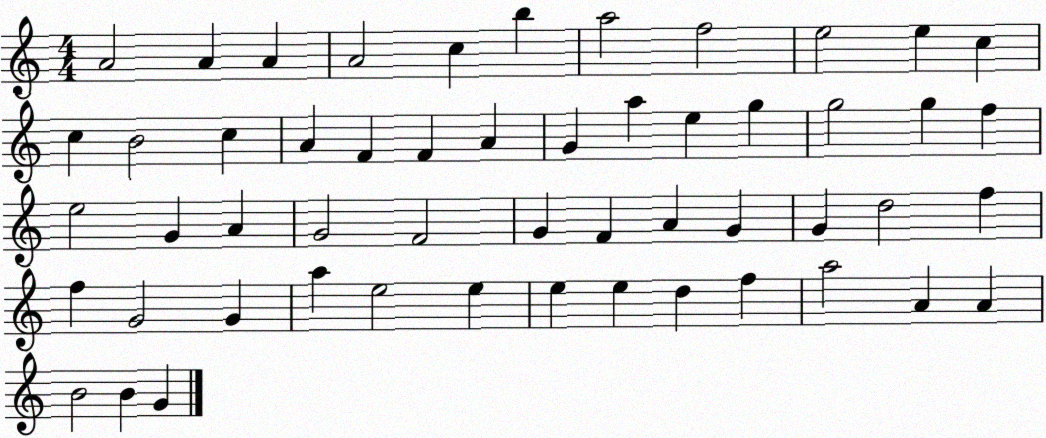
X:1
T:
M:4/4
L:1/8
K:C
A4 A2 A2 | A4 c2 b2 | a4 f4 | e4 e2 c2 |
c2 B4 c2 | A2 F2 F2 A2 | G2 a2 e2 g2 | g4 g2 f2 |
e4 G2 A2 | G4 F4 | G2 F2 A2 G2 | G2 d4 f2 |
f2 G4 G2 | a2 e4 e2 | e2 e2 d2 f2 | a4 A2 A2 |
B4 B2 G2 |]